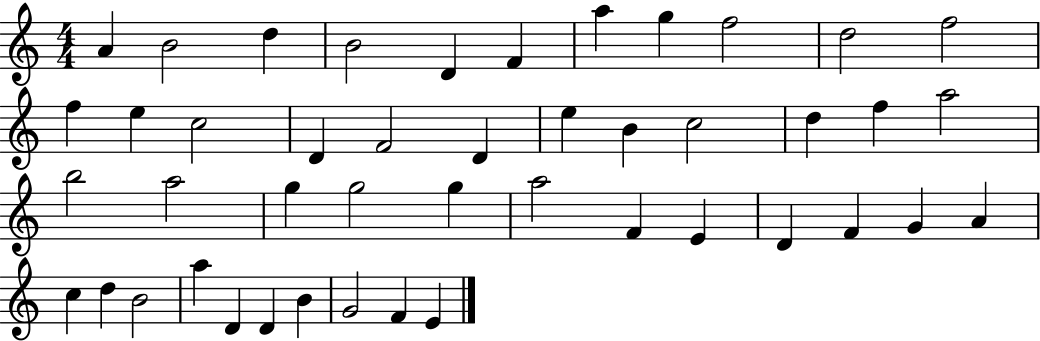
{
  \clef treble
  \numericTimeSignature
  \time 4/4
  \key c \major
  a'4 b'2 d''4 | b'2 d'4 f'4 | a''4 g''4 f''2 | d''2 f''2 | \break f''4 e''4 c''2 | d'4 f'2 d'4 | e''4 b'4 c''2 | d''4 f''4 a''2 | \break b''2 a''2 | g''4 g''2 g''4 | a''2 f'4 e'4 | d'4 f'4 g'4 a'4 | \break c''4 d''4 b'2 | a''4 d'4 d'4 b'4 | g'2 f'4 e'4 | \bar "|."
}